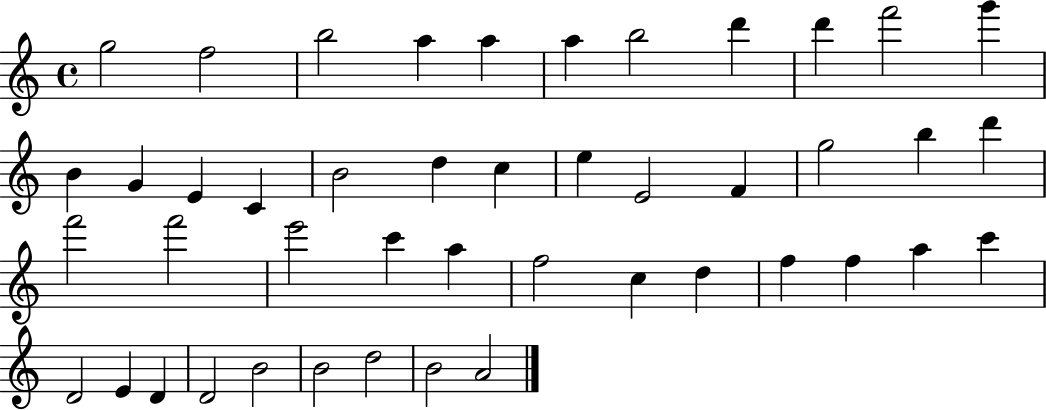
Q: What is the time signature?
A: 4/4